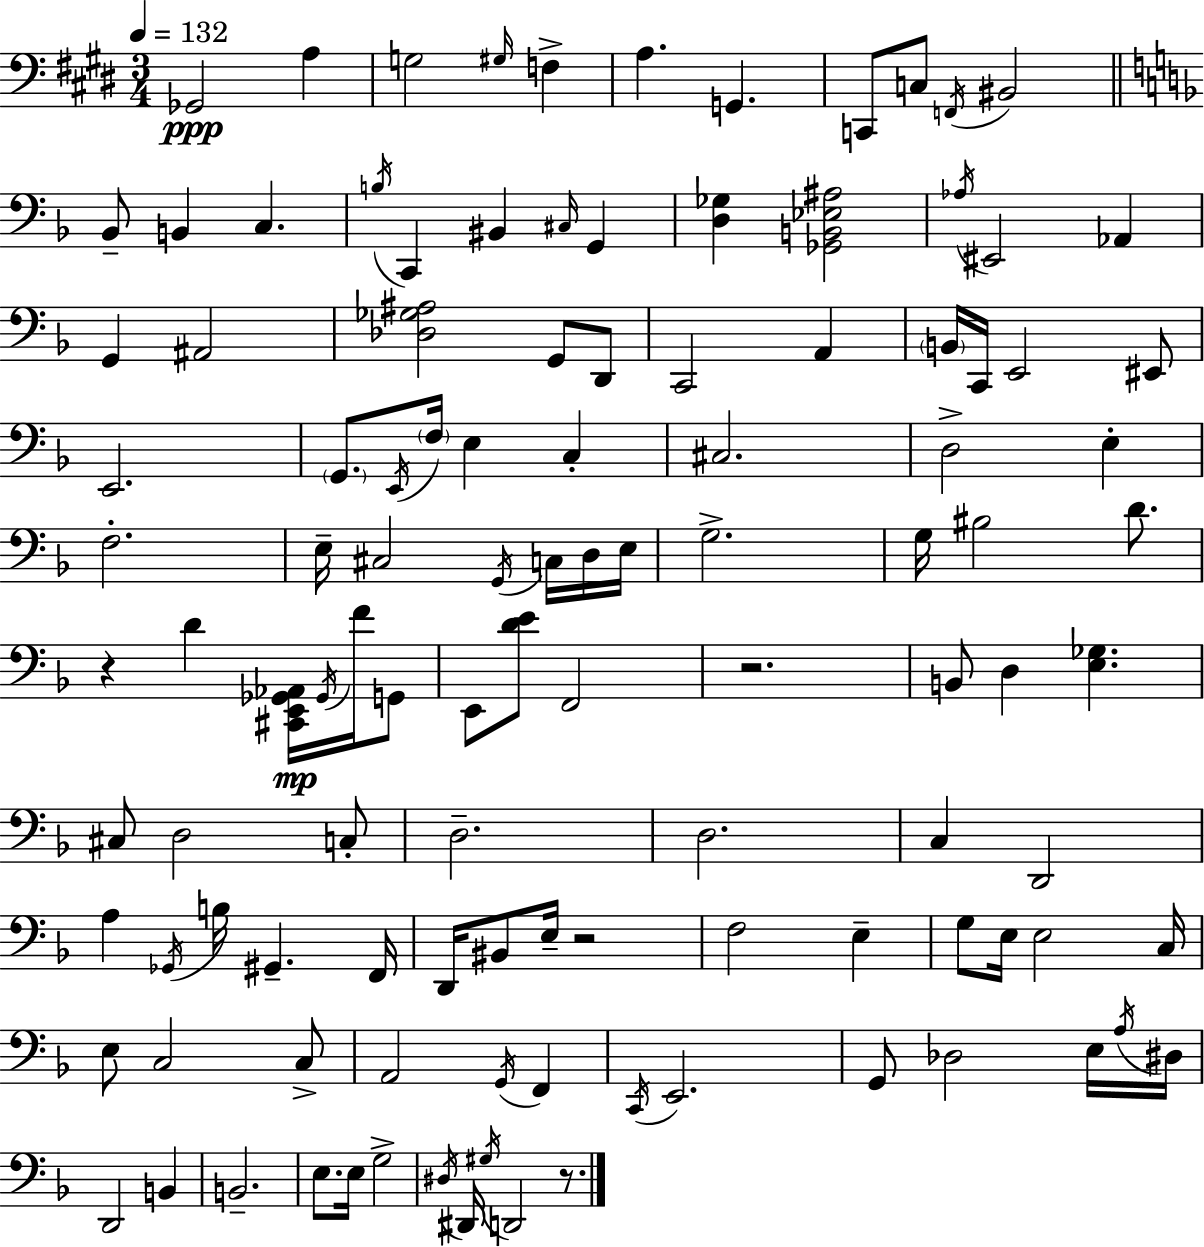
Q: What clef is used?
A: bass